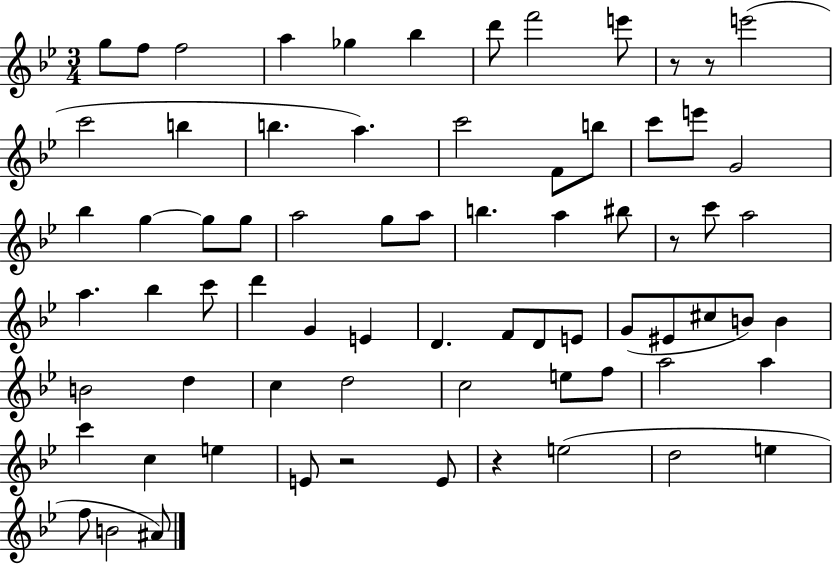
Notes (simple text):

G5/e F5/e F5/h A5/q Gb5/q Bb5/q D6/e F6/h E6/e R/e R/e E6/h C6/h B5/q B5/q. A5/q. C6/h F4/e B5/e C6/e E6/e G4/h Bb5/q G5/q G5/e G5/e A5/h G5/e A5/e B5/q. A5/q B#5/e R/e C6/e A5/h A5/q. Bb5/q C6/e D6/q G4/q E4/q D4/q. F4/e D4/e E4/e G4/e E#4/e C#5/e B4/e B4/q B4/h D5/q C5/q D5/h C5/h E5/e F5/e A5/h A5/q C6/q C5/q E5/q E4/e R/h E4/e R/q E5/h D5/h E5/q F5/e B4/h A#4/e